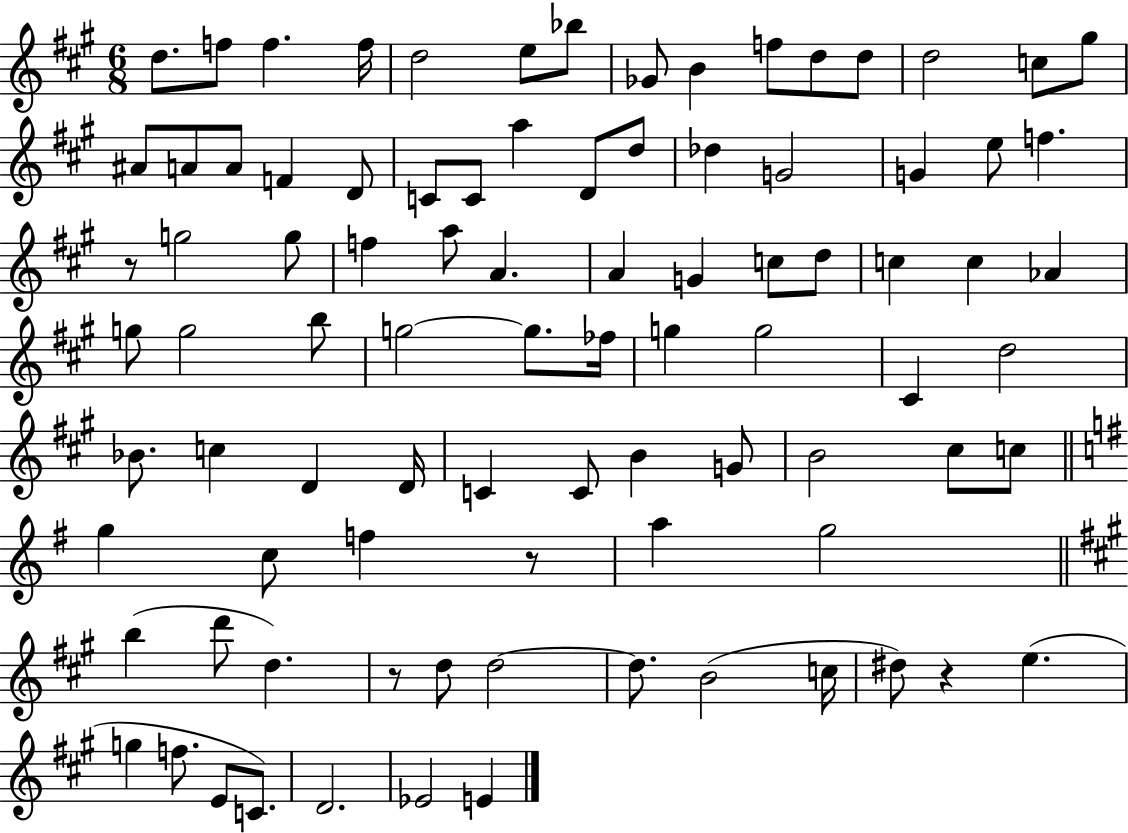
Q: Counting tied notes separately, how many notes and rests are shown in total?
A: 89